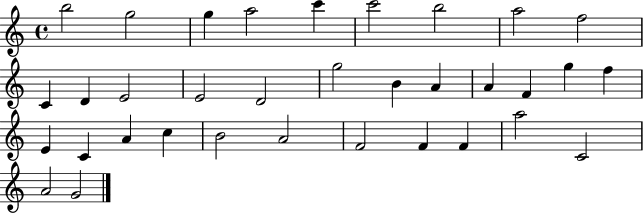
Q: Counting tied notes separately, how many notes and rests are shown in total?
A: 34